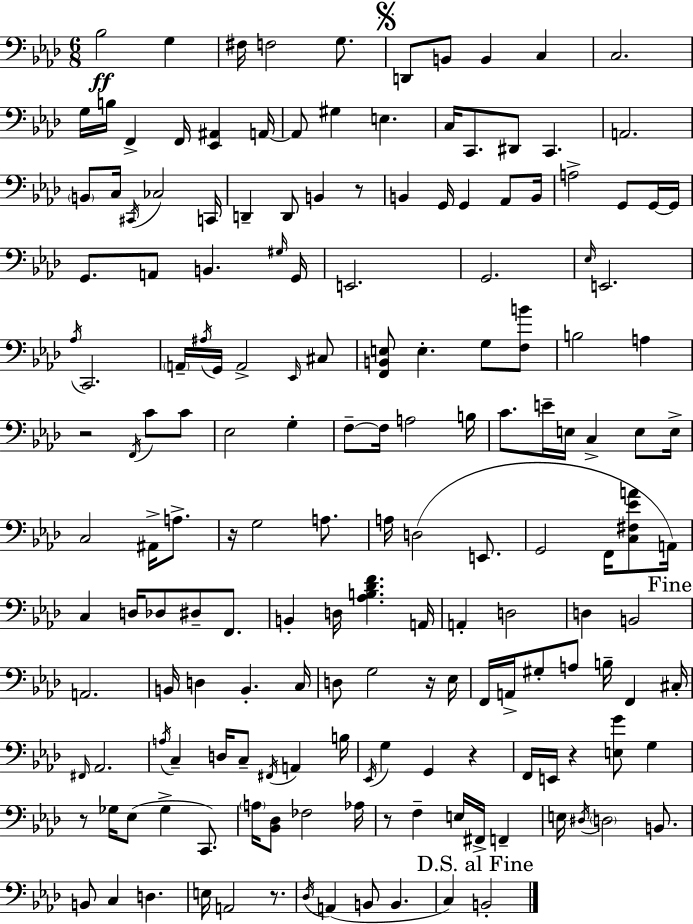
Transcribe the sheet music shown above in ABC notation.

X:1
T:
M:6/8
L:1/8
K:Ab clef=bass
!ff!B,4 G,2 | ^F,/2 =F,4 G,3/2 !segno!| =D,, =B,, =B,,2 C,2 | C,6 |
G,/2 =B,/2 !accent!F,,2 F,,/2 [E,,^A,,]2 =A,,/2- | =A,, ^G,2 =E,3 | C,/2 C,,3/2 ^D,, C,,3 | =A,,6 |
=B,, C,/2 {/^C,,/2} _C,4 =C,,/2 | !tenuto!=D,,2 =D,, =B,,2 z | =B,,2 G,,/2 G,,2 A,, =B,,/2 | !accent!=A,4 G,, G,,/2- G,,/2 |
G,,3/2 =A,, =B,,3 {^G,/2} =G,,/2 | =E,,6 | G,,6 | {E,/2} =E,,6 |
{/A,/2} C,,6 | !tenuto!=A,,/2 {/^A,/2} G,,/2 !accent!=A,,4 {E,,/2} ^C, | [F,,=B,,=E,] .=E,3 G, [F,=B] | =B,4 =A,2 |
z4 {/F,,/2} C C | E,4 .G,2 | !tenuto!F,- F,/2 =A,4 =B,/2 | C3/2 !tenuto!=E/2 =E,/2 !accent!C,2 =E, !accent!=E,/2 |
C,4 !accent!^A,,/2 !accent!=A,3/2 | z/2 G,4 =A,3/2 | =A,/2 (=D,4 =E,,3/2 | G,,4 F,,/2 [C,^F,E=A] =A,,/2) |
C,2 =D,/2 _D, !tenuto!^D, F,,3/2 | .=B,,2 =D,/2 [A,=B,_DF]3 =A,,/2 | .=A,,2 =D,4 | =D,2 =B,,4 "^Fine"|
=A,,6 | =B,,/2 =D,2 .=B,,3 C,/2 | =D, G,4 z/2 E,/2 | F,,/2 !accent!=A,,/2 .^G, =A, !tenuto!=B,/2 F,,2 .^C,/2 |
{^F,,/2} A,,6 | {/=A,/2} !tenuto!C,2 =D,/2 !tenuto!C, {/^F,,/2} =A,,2 =B,/2 | {/E,,/2} G,2 G,,2 z2 | F,,/2 =E,,/2 z2 [=E,G] G,2 |
z _G,/2 (E, !accent!_G,2 C,,3/2) | =A,/2 [B,,D,] _F,4 _A,/2 | z !tenuto!F,2 =E,/2 !accent!^F,,/2 !tenuto!=F,,2 | =E,/2 {/^D,/2} =D,4 =B,,3/2 |
=B,, C,2 =D,3 | =E,/2 =A,,4 z3/2 | {/D,/2} (=A,,2 =B,, =B,,3 | C,2) .=B,,4 "^D.S. al Fine"|]